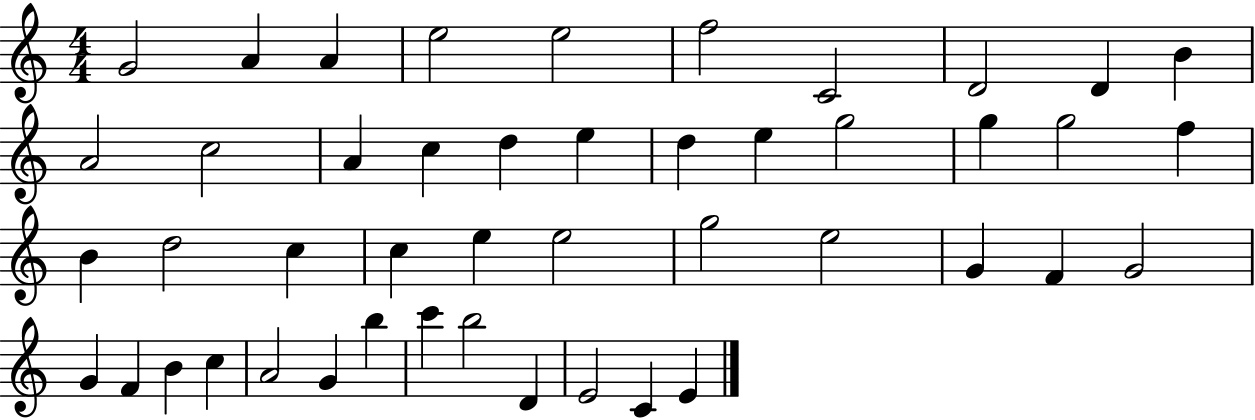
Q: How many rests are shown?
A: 0